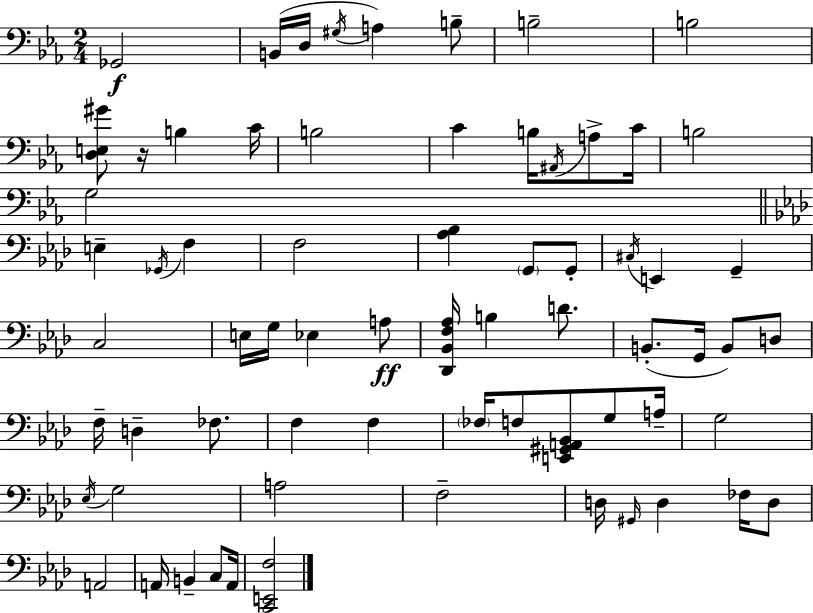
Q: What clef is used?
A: bass